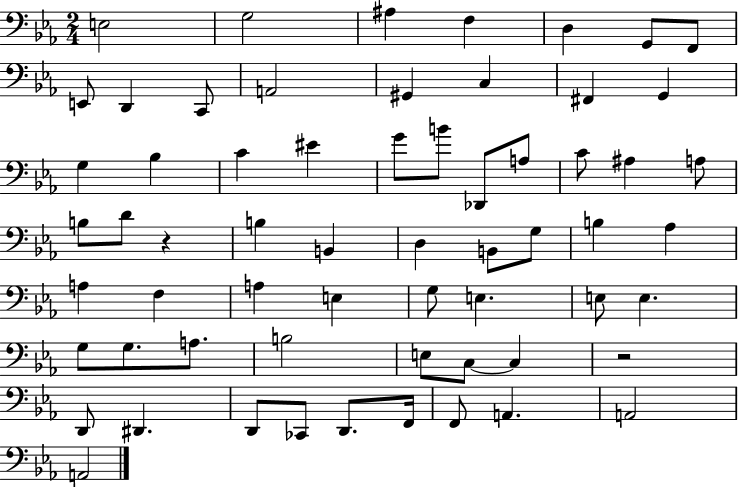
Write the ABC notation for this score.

X:1
T:
M:2/4
L:1/8
K:Eb clef=bass
=E,4 | G,4 | ^A,2 F,2 | D,2 G,, F,, |
=E,, D,,2 C,, | =A,,4 | ^G,,2 C,2 | ^F,,2 G,,2 |
G,2 B,2 | C2 ^E2 | G =B _D,, =A, | C ^A,2 =A, |
=B, D z2 | =B,2 =B,,2 | D,2 =B,, G, | =B,2 A,2 |
=A,2 F,2 | =A,2 =E,2 | G, =E,3 | =E, =E,3 |
G, G,3/2 =A,3/2 | =B,4 | =E, C,- C,2 | z4 |
D,, ^D,,3 | D,, _C,, D,,3/2 F,,/2 | F,, =A,,3 | =A,,4 |
=A,,4 |]